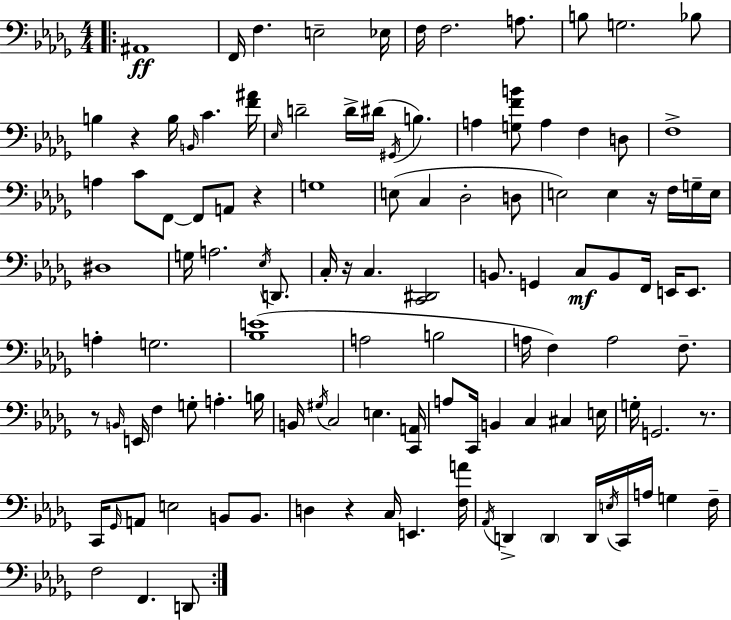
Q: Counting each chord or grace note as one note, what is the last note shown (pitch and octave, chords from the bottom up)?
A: D2